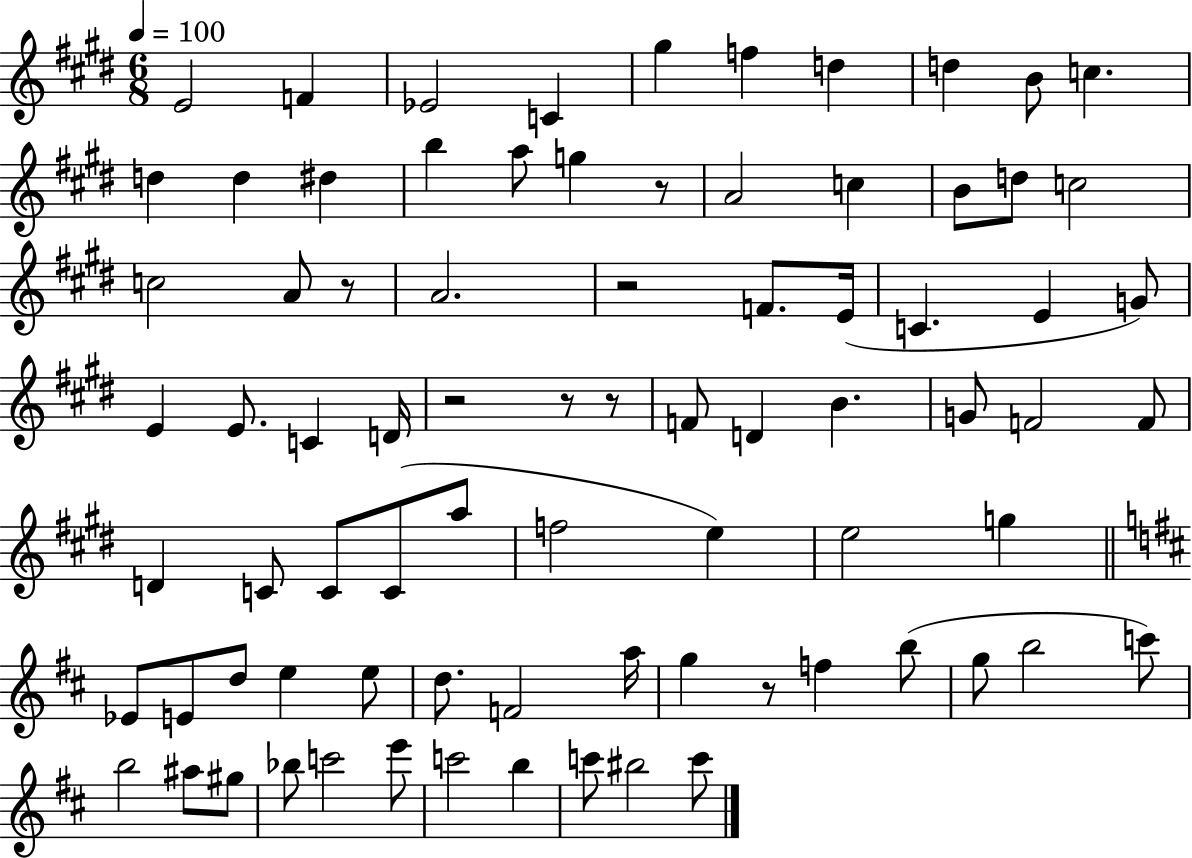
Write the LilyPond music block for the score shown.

{
  \clef treble
  \numericTimeSignature
  \time 6/8
  \key e \major
  \tempo 4 = 100
  e'2 f'4 | ees'2 c'4 | gis''4 f''4 d''4 | d''4 b'8 c''4. | \break d''4 d''4 dis''4 | b''4 a''8 g''4 r8 | a'2 c''4 | b'8 d''8 c''2 | \break c''2 a'8 r8 | a'2. | r2 f'8. e'16( | c'4. e'4 g'8) | \break e'4 e'8. c'4 d'16 | r2 r8 r8 | f'8 d'4 b'4. | g'8 f'2 f'8 | \break d'4 c'8 c'8 c'8( a''8 | f''2 e''4) | e''2 g''4 | \bar "||" \break \key d \major ees'8 e'8 d''8 e''4 e''8 | d''8. f'2 a''16 | g''4 r8 f''4 b''8( | g''8 b''2 c'''8) | \break b''2 ais''8 gis''8 | bes''8 c'''2 e'''8 | c'''2 b''4 | c'''8 bis''2 c'''8 | \break \bar "|."
}